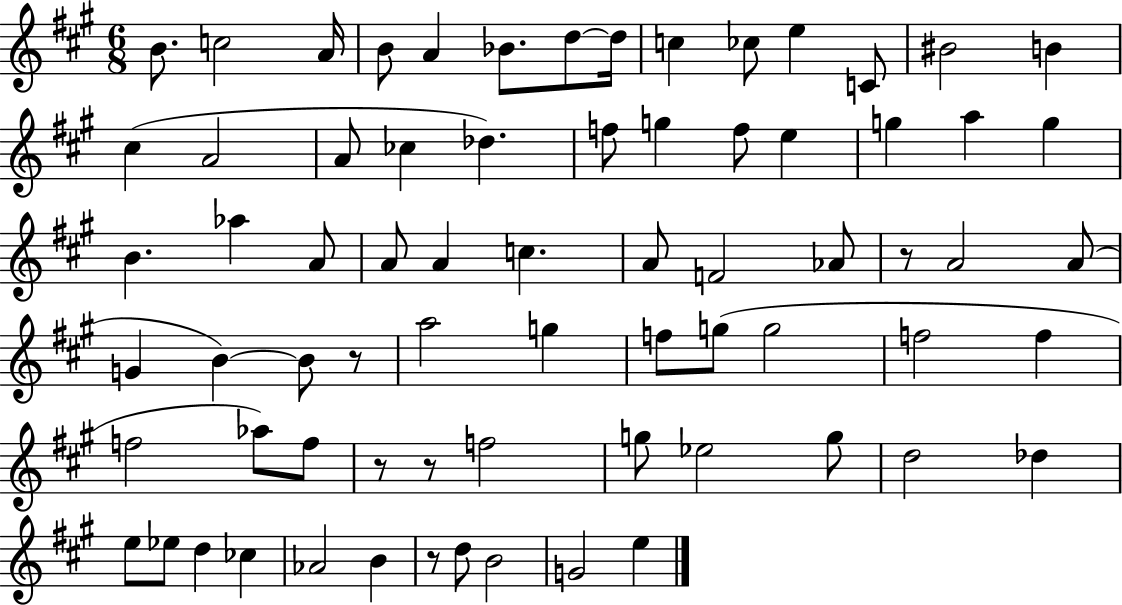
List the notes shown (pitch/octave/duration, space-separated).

B4/e. C5/h A4/s B4/e A4/q Bb4/e. D5/e D5/s C5/q Cb5/e E5/q C4/e B#4/h B4/q C#5/q A4/h A4/e Cb5/q Db5/q. F5/e G5/q F5/e E5/q G5/q A5/q G5/q B4/q. Ab5/q A4/e A4/e A4/q C5/q. A4/e F4/h Ab4/e R/e A4/h A4/e G4/q B4/q B4/e R/e A5/h G5/q F5/e G5/e G5/h F5/h F5/q F5/h Ab5/e F5/e R/e R/e F5/h G5/e Eb5/h G5/e D5/h Db5/q E5/e Eb5/e D5/q Cb5/q Ab4/h B4/q R/e D5/e B4/h G4/h E5/q